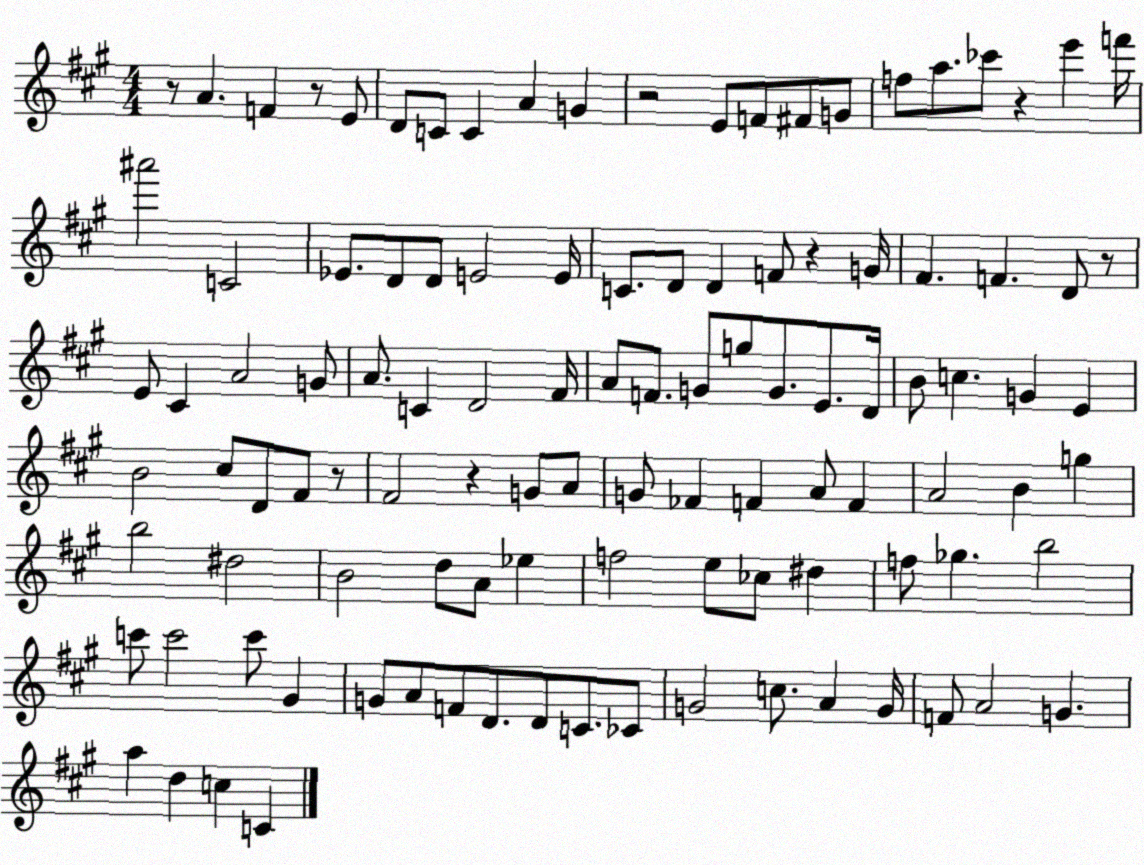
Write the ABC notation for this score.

X:1
T:
M:4/4
L:1/8
K:A
z A3 =F2 z E | D =C =C2 A2 =G2 | z4 E =F ^F =G | =f a3/2 _c' z2 e'2 =f'/2 |
^a'4 =C4 | _E3/2 D D =E4 =E/2 | =C3/2 D D2 =F z2 =G/2 | F3 =F3 D z |
E C2 A4 =G | A3/2 =C2 D4 F/2 | A =F3/2 =G =g =G3/2 E3/2 D/2 | B =c3 =G2 E2 |
B4 c D F z | F4 z2 =G A | =G _F2 =F2 A =F2 | A4 B2 =g2 |
b4 ^d4 | B4 d A _e2 | =f4 e _c ^d2 | =f _g3 b4 |
=c' =c'4 =c' G2 | =G A =F D3/2 D =C3/2 _C | =G4 =c3/2 A2 =G/2 | =F A4 =G3 |
a2 d2 =c2 =C2 |]